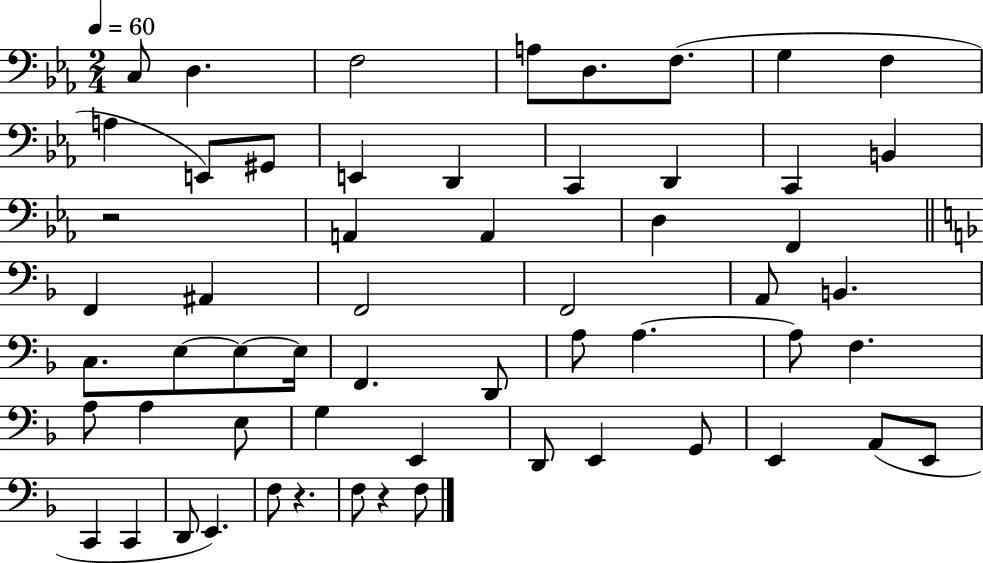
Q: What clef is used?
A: bass